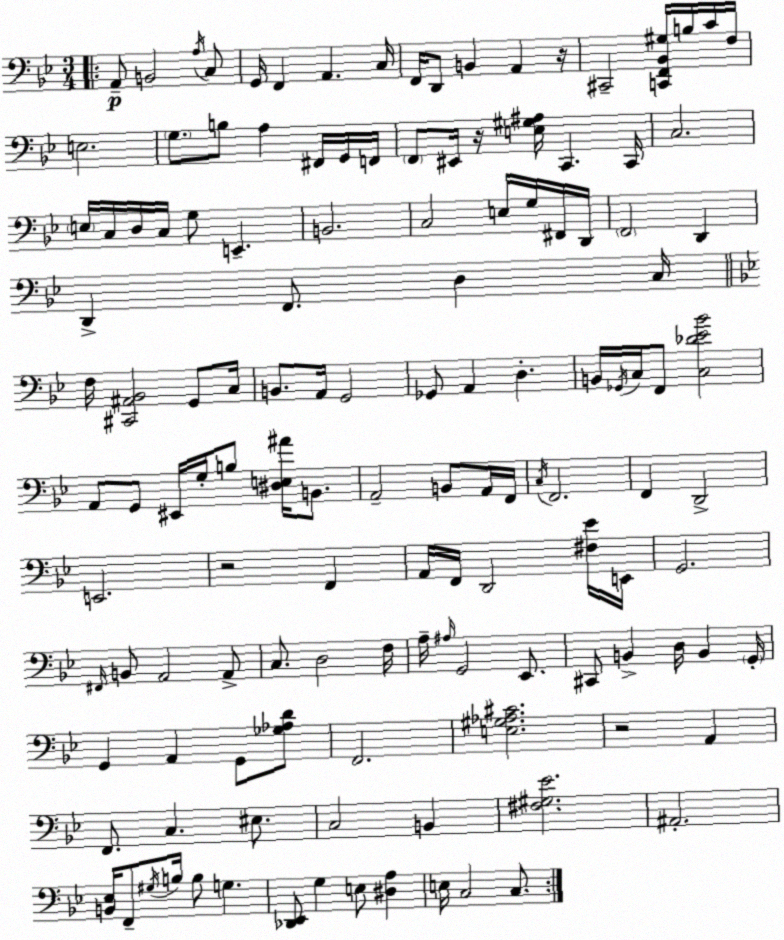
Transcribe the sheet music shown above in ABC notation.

X:1
T:
M:3/4
L:1/8
K:Bb clef=bass
|: !p!!tenuto!A,, =B,,4 {/A,/2} C, | G,,/2 F,,2 A,,3 C,/2 | F,,/2 D,, =B,,2 A,,2 z/2 | !tenuto!^C,,4 [=C,,F,,B,,^G,]/2 =B,/2 =C/2 F,/2 |
=E,6 | G,3/2 =B, A,2 ^F,,/2 G,,/2 =F,,/2 | F,, ^E,,/2 z/2 [=E,^G,^A,]/2 C,,3 C,,/2 | C,6 |
=E,/2 C,/2 D,/2 C,/2 G, !tenuto!=E,,3 | =B,,6 | C,4 =E,/2 G,/2 ^F,,/2 D,,/2 | F,,4 D,,2 |
!accent!D,,2 F,,3/2 D,2 C,/2 ||
K:Bb clef=bass
F,/2 [^C,,^A,,B,,]4 G,, =C,/2 | =B,,3/2 A,,/2 G,,4 | _G,, A,,2 .D,3 | =B,,/2 {/_G,,/2} C,/2 F,, [C,_DE_B]4 |
A,, G,, ^E,,/2 .G,/2 =B, [^D,=E,^A]/2 =B,,3/2 | !tenuto!A,,4 =B,, A,,/2 F,,/2 | {/C,/2} F,,6 | F,,2 !accent!D,,4 |
=E,,6 | z4 F,,2 | A,,/2 F,,/2 D,,4 [^F,E]/2 =E,,/2 | G,,6 |
{^F,,/2} =B,, A,,4 !accent!A,, | C,3/2 D,4 F,/2 | !tenuto!A,/2 {^A,/2} G,,4 E,,3/2 | ^C,, !accent!=B,,2 D,/2 =B,,2 .G,,/2 |
G,,2 A,,2 G,, [_G,_A,D] | F,,6 | [=E,^G,_A,^C]6 | z4 A,,2 |
F,,3/2 C,3 ^E,3/2 | C,4 =B,,2 | [^F,^G,E]6 | .^A,,6 |
[=B,,E,]/2 !tenuto!F,, {/^G,/2} =B,/2 =B, =G,3 | [_D,,E,,] G,2 =E, [^D,A,]2 | =E,/2 C,4 C,3/2 :|